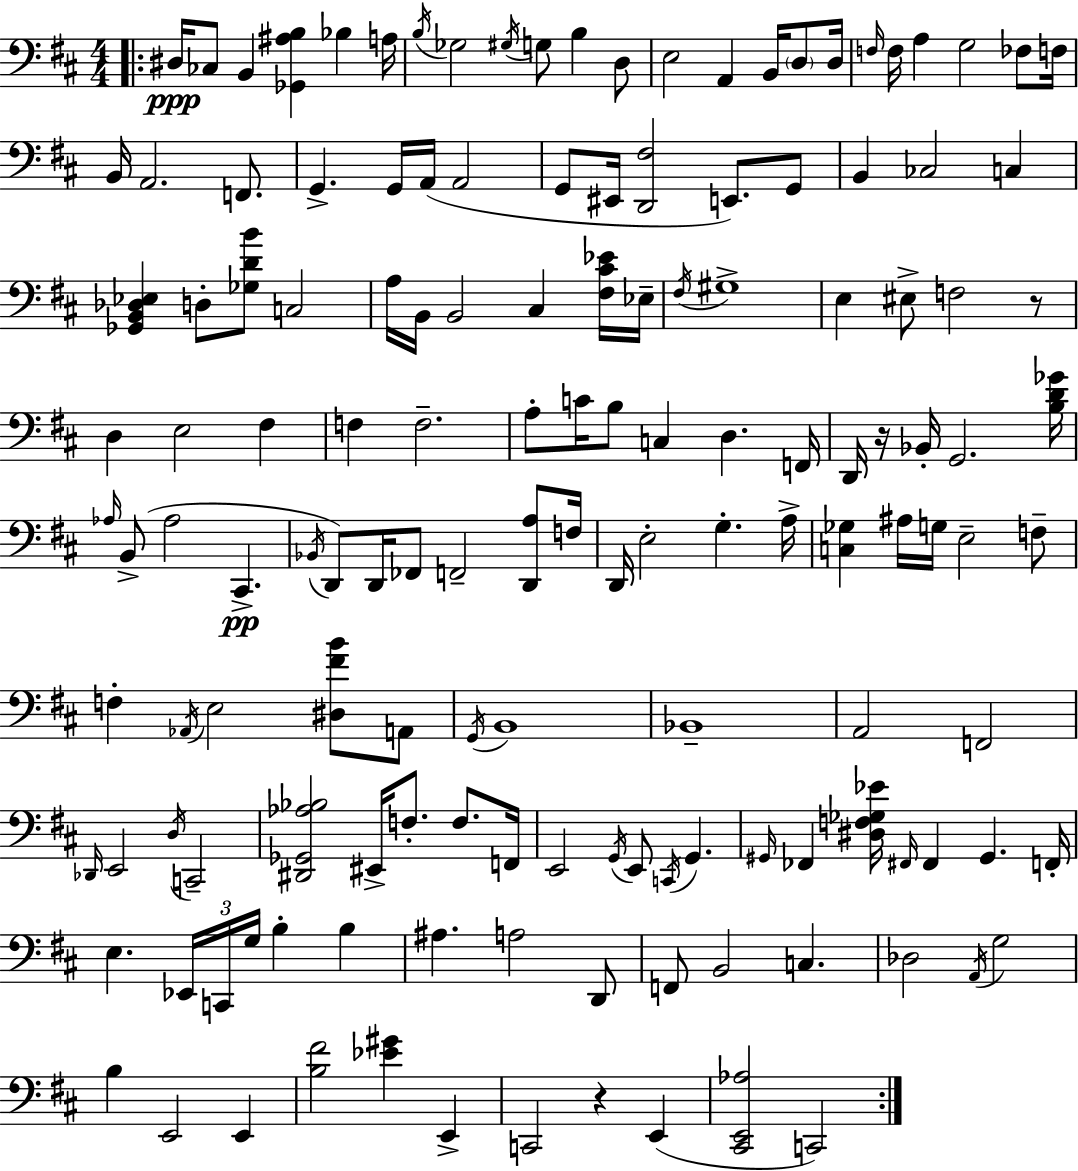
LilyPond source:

{
  \clef bass
  \numericTimeSignature
  \time 4/4
  \key d \major
  \repeat volta 2 { \bar ".|:" dis16\ppp ces8 b,4 <ges, ais b>4 bes4 a16 | \acciaccatura { b16 } ges2 \acciaccatura { gis16 } g8 b4 d8 | e2 a,4 b,16 \parenthesize d8 d16 | \grace { f16 } f16 a4 g2 fes8 f16 | \break b,16 a,2. f,8. | g,4.-> g,16 a,16( a,2 | g,8 eis,16 <d, fis>2 e,8.) g,8 | b,4 ces2 c4 | \break <ges, b, des ees>4 d8-. <ges d' b'>8 c2 | a16 b,16 b,2 cis4 <fis cis' ees'>16 ees16-- | \acciaccatura { fis16 } gis1-> | e4 eis8-> f2 r8 | \break d4 e2 fis4 | f4 f2.-- | a8-. c'16 b8 c4 d4. f,16 | d,16 r16 bes,16-. g,2. <b d' ges'>16 | \break \grace { aes16 } b,8->( aes2 cis,4.->\pp | \acciaccatura { bes,16 } d,8) d,16 fes,8 f,2-- <d, a>8 f16 | d,16 e2-. g4.-. a16-> | <c ges>4 ais16 g16 e2-- f8-- | \break f4-. \acciaccatura { aes,16 } e2 <dis fis' b'>8 a,8 | \acciaccatura { g,16 } b,1 | bes,1-- | a,2 f,2 | \break \grace { des,16 } e,2 \acciaccatura { d16 } c,2-- | <dis, ges, aes bes>2 eis,16-> f8.-. f8. f,16 | e,2 \acciaccatura { g,16 } e,8 \acciaccatura { c,16 } g,4. | \grace { gis,16 } fes,4 <dis f ges ees'>16 \grace { fis,16 } fis,4 gis,4. f,16-. | \break e4. \tuplet 3/2 { ees,16 c,16 g16 } b4-. b4 | ais4. a2 d,8 | f,8 b,2 c4. | des2 \acciaccatura { a,16 } g2 | \break b4 e,2 e,4 | <b fis'>2 <ees' gis'>4 e,4-> | c,2 r4 e,4( | <cis, e, aes>2 c,2) | \break }
}